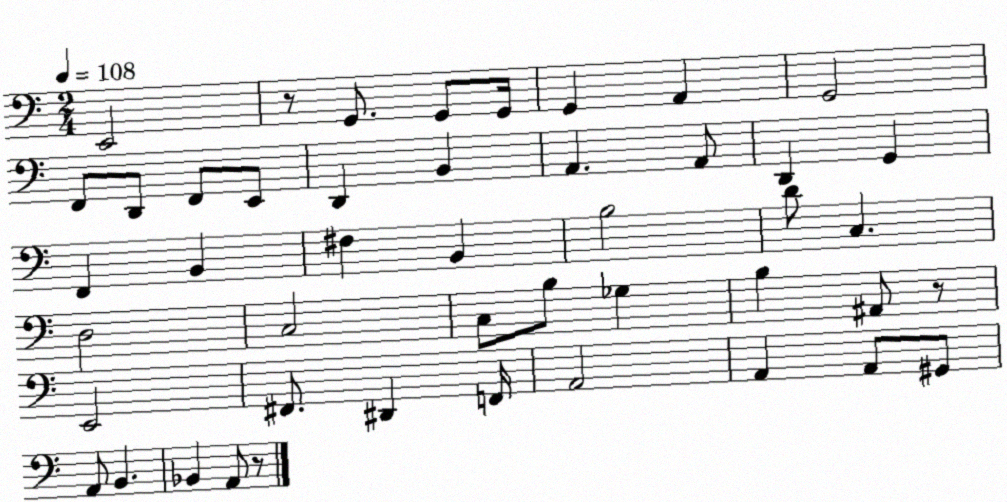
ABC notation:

X:1
T:
M:2/4
L:1/8
Q:1/4=108
K:C clef=bass
E,,4 | z G,,3/2 G,, G,,/2 | G,,2 A,,2 | G,,4 |
F,, D,, F,, E,, | D,,2 B,,2 | A,,3 A,, | D,,2 G,,2 |
F,,2 B,,2 | ^F,2 B,,2 | B,4 | D C,3 |
D,4 | C,4 | C, B, _G,2 | B,2 ^A,, z |
E,,4 | ^F,,3/2 ^D,,2 =F,,/2 | A,,4 | A,,2 A,, ^G,, |
A,, B,,3 | _B,,2 A,, z |]